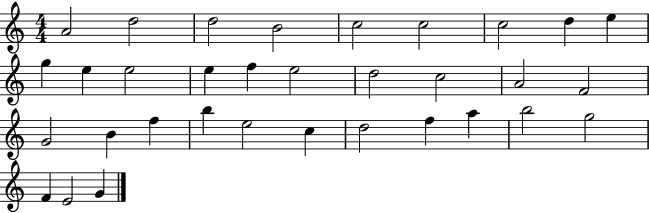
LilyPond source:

{
  \clef treble
  \numericTimeSignature
  \time 4/4
  \key c \major
  a'2 d''2 | d''2 b'2 | c''2 c''2 | c''2 d''4 e''4 | \break g''4 e''4 e''2 | e''4 f''4 e''2 | d''2 c''2 | a'2 f'2 | \break g'2 b'4 f''4 | b''4 e''2 c''4 | d''2 f''4 a''4 | b''2 g''2 | \break f'4 e'2 g'4 | \bar "|."
}